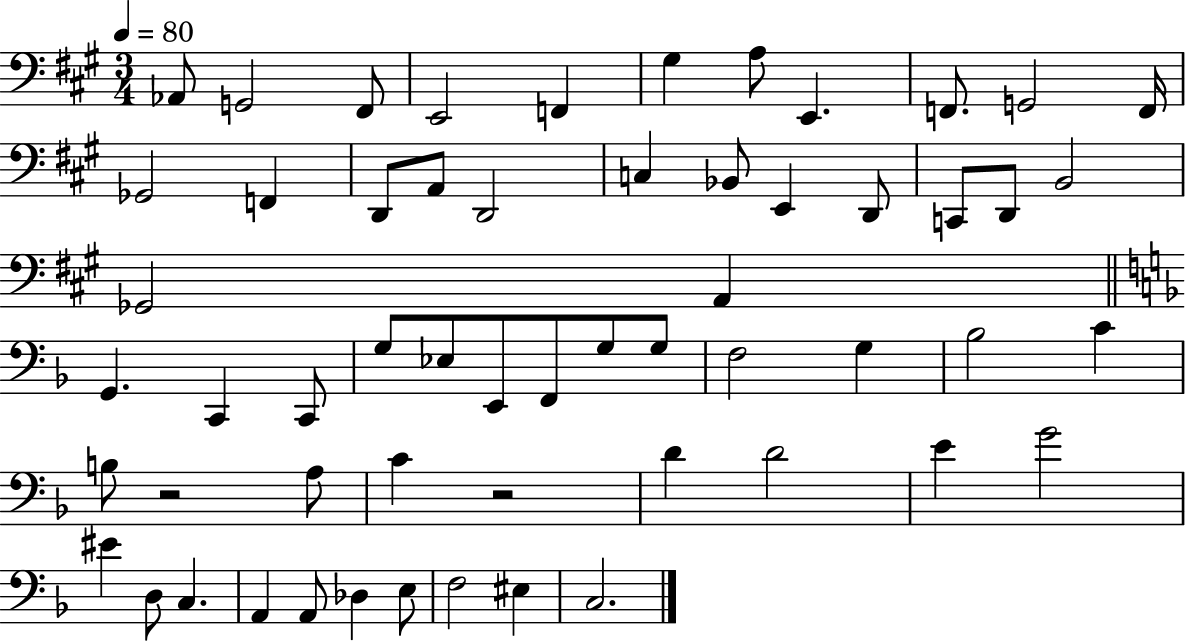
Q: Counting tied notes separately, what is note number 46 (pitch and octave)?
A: E#4